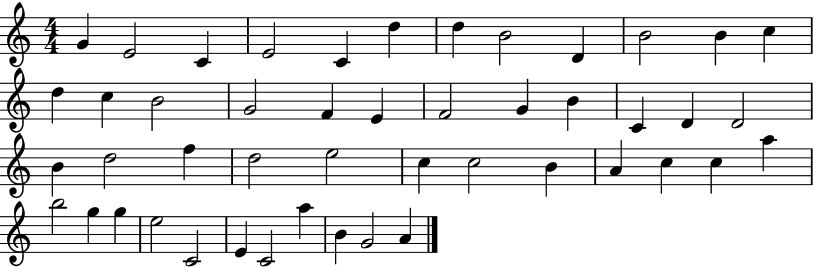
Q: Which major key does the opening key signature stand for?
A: C major